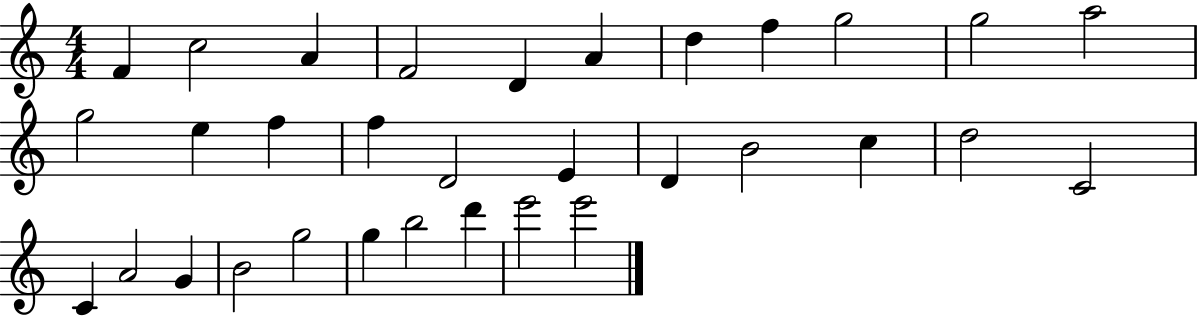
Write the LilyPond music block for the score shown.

{
  \clef treble
  \numericTimeSignature
  \time 4/4
  \key c \major
  f'4 c''2 a'4 | f'2 d'4 a'4 | d''4 f''4 g''2 | g''2 a''2 | \break g''2 e''4 f''4 | f''4 d'2 e'4 | d'4 b'2 c''4 | d''2 c'2 | \break c'4 a'2 g'4 | b'2 g''2 | g''4 b''2 d'''4 | e'''2 e'''2 | \break \bar "|."
}